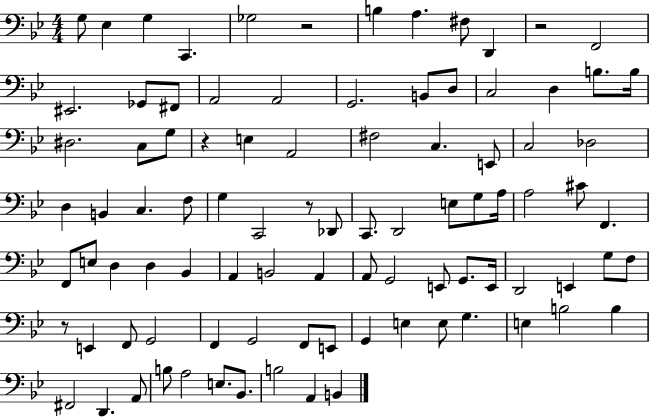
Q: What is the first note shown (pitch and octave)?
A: G3